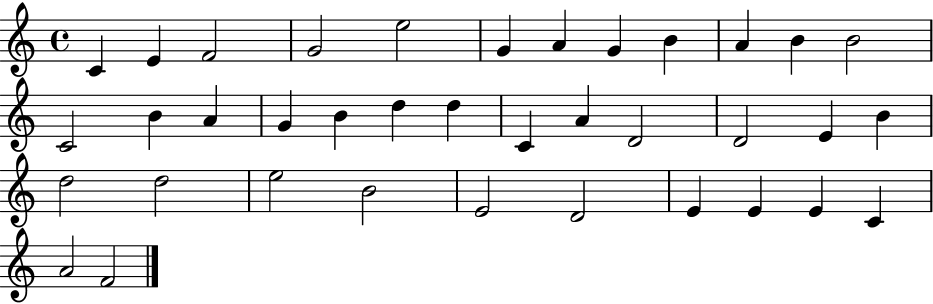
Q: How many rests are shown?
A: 0